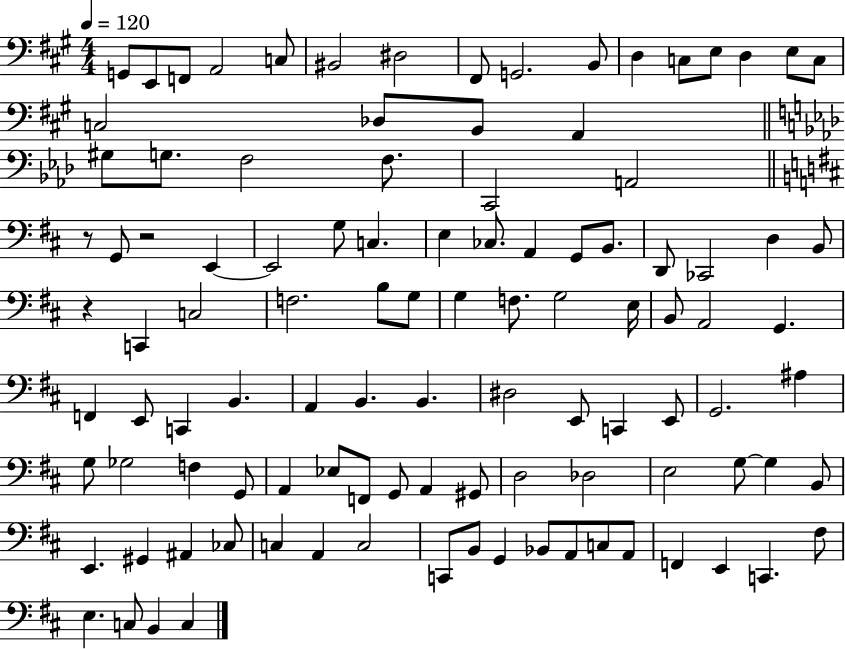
G2/e E2/e F2/e A2/h C3/e B#2/h D#3/h F#2/e G2/h. B2/e D3/q C3/e E3/e D3/q E3/e C3/e C3/h Db3/e B2/e A2/q G#3/e G3/e. F3/h F3/e. C2/h A2/h R/e G2/e R/h E2/q E2/h G3/e C3/q. E3/q Cb3/e. A2/q G2/e B2/e. D2/e Cb2/h D3/q B2/e R/q C2/q C3/h F3/h. B3/e G3/e G3/q F3/e. G3/h E3/s B2/e A2/h G2/q. F2/q E2/e C2/q B2/q. A2/q B2/q. B2/q. D#3/h E2/e C2/q E2/e G2/h. A#3/q G3/e Gb3/h F3/q G2/e A2/q Eb3/e F2/e G2/e A2/q G#2/e D3/h Db3/h E3/h G3/e G3/q B2/e E2/q. G#2/q A#2/q Cb3/e C3/q A2/q C3/h C2/e B2/e G2/q Bb2/e A2/e C3/e A2/e F2/q E2/q C2/q. F#3/e E3/q. C3/e B2/q C3/q